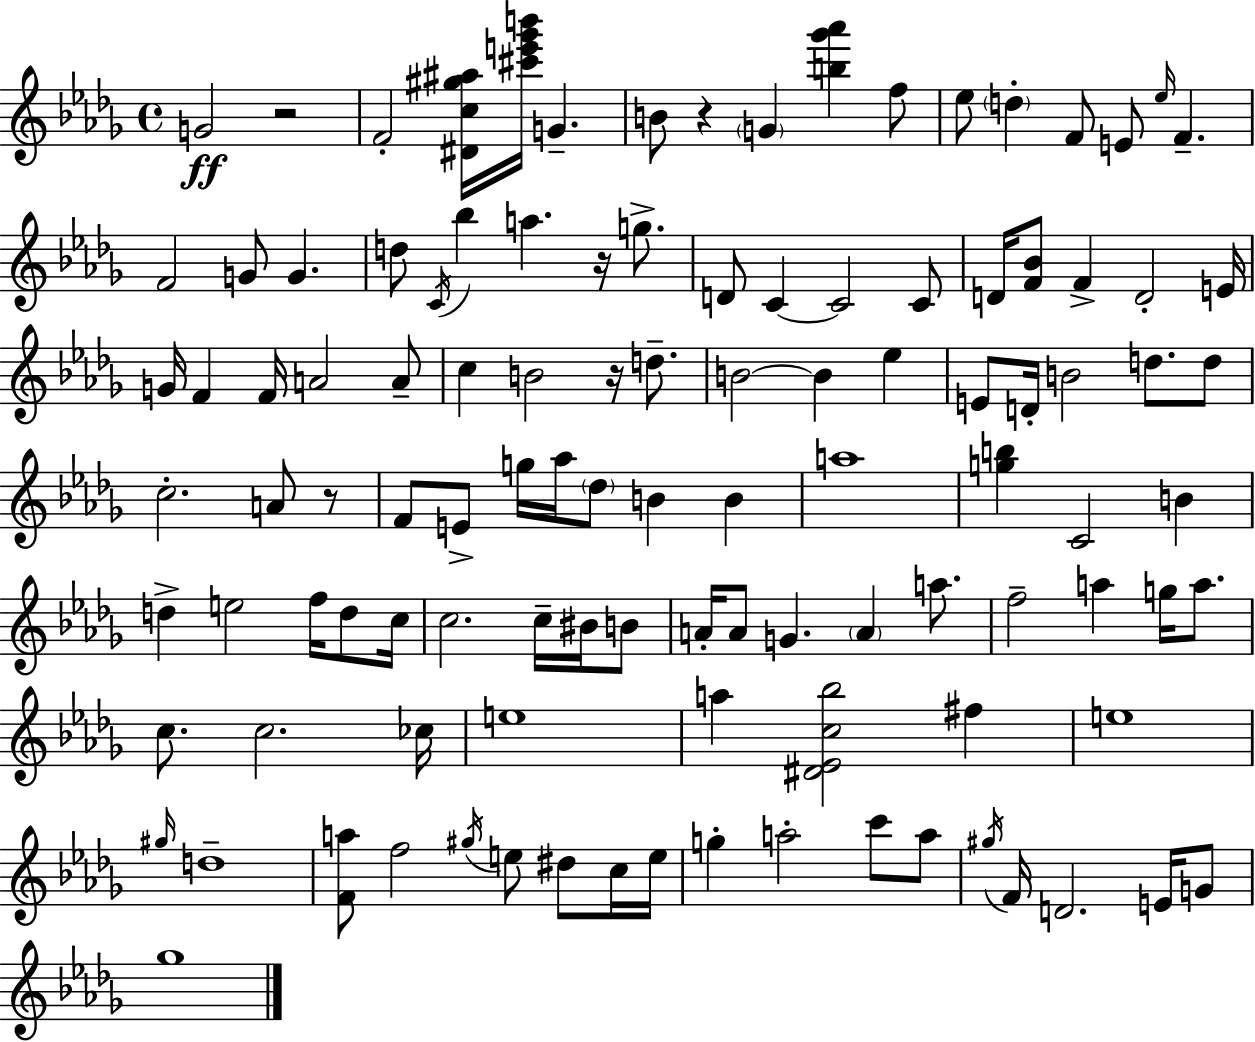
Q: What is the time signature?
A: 4/4